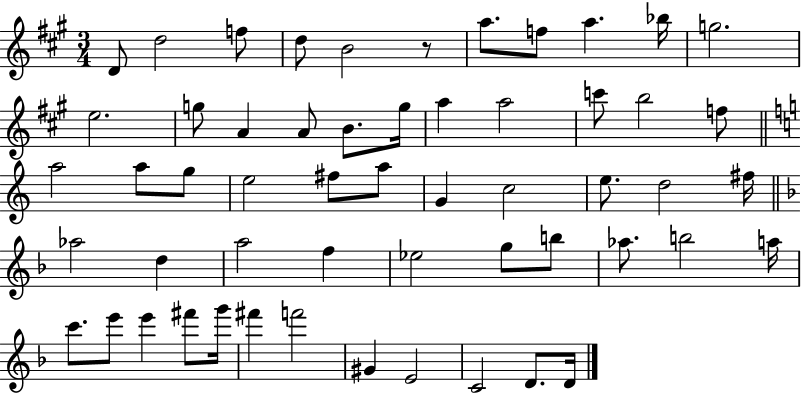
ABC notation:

X:1
T:
M:3/4
L:1/8
K:A
D d4 =f | d B4 z | a3/2 =f a3 _b/2 | =g6 |
e6 | =g A2 A B3/2 =g/2 | a2 a4 | =c' b4 =f ||
K:C
a4 a g | e4 ^f a | G2 c4 | e3/2 d4 ^f/2 ||
K:Dm
_a4 d2 | a4 f2 | _e4 g =b | _a3/2 =b4 =a/2 |
c'3/2 e' e'2 ^f' g'/2 | ^f'2 =f'4 | ^G2 E4 | C4 D3/2 D/2 |]